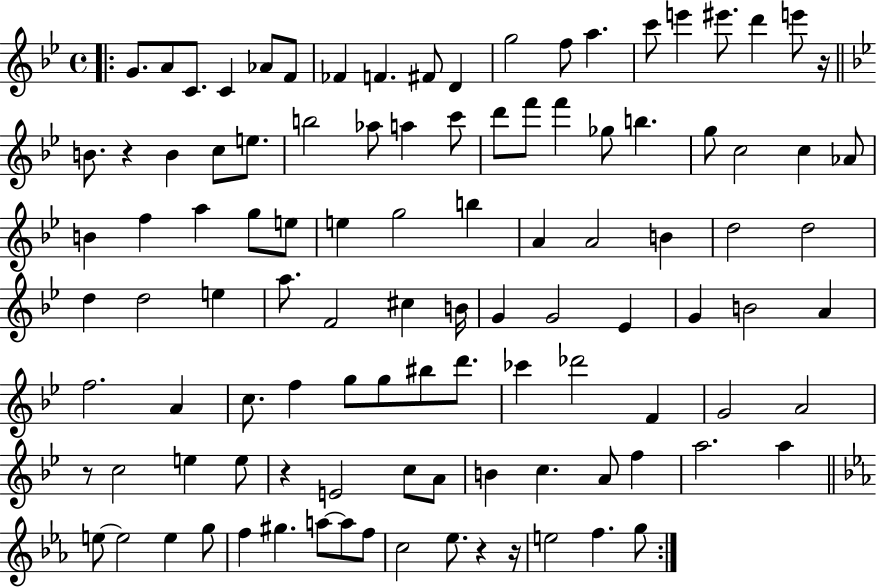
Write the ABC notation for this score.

X:1
T:
M:C
L:1/8
K:Bb
|: G3/2 A C3/2 C2 _A F | _F2 =F3 ^F D2 | g4 f a3 | c' =e'2 ^e'3/2 d'2 =e' z/2 ||
K:Bb
=B3/2 z2 =B2 c =e3/2 | =b4 _a =a2 c' | d' f' f'2 _g =b3 | g c4 c2 _A |
=B2 f2 a2 g =e | =e2 g4 =b2 | A2 A4 =B2 | d4 d4 |
d2 d4 =e2 | a3/2 F4 ^c2 =B/2 | G2 G4 E2 | G2 =B4 A2 |
f6 A2 | c3/2 f2 g g ^b d'3/2 | _c'2 _d'4 F2 | G4 A4 |
z c4 =e2 =e | z2 =E4 c A | =B2 c3 A f2 | a6 a2 ||
K:Cm
=e- =e4 =e2 g | f2 ^g3 =a- =a f | c4 e3/2 z2 z/2 | =e4 f3 g :|